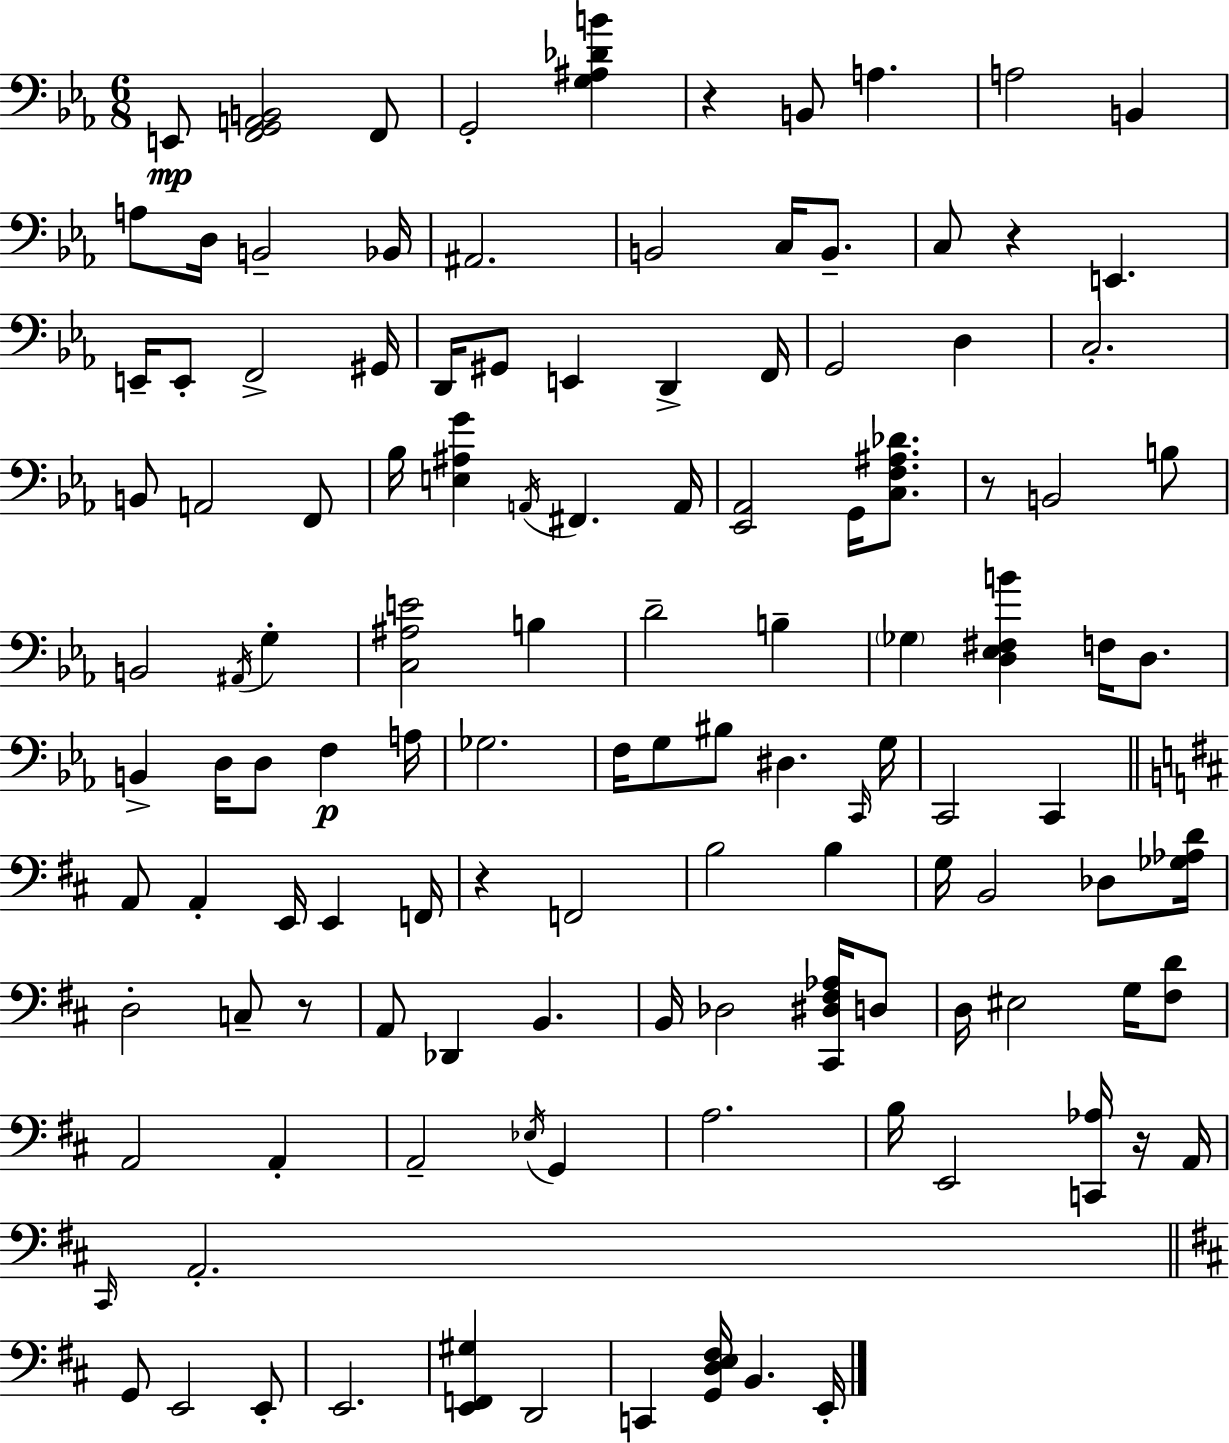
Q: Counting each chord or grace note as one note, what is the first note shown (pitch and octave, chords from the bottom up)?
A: E2